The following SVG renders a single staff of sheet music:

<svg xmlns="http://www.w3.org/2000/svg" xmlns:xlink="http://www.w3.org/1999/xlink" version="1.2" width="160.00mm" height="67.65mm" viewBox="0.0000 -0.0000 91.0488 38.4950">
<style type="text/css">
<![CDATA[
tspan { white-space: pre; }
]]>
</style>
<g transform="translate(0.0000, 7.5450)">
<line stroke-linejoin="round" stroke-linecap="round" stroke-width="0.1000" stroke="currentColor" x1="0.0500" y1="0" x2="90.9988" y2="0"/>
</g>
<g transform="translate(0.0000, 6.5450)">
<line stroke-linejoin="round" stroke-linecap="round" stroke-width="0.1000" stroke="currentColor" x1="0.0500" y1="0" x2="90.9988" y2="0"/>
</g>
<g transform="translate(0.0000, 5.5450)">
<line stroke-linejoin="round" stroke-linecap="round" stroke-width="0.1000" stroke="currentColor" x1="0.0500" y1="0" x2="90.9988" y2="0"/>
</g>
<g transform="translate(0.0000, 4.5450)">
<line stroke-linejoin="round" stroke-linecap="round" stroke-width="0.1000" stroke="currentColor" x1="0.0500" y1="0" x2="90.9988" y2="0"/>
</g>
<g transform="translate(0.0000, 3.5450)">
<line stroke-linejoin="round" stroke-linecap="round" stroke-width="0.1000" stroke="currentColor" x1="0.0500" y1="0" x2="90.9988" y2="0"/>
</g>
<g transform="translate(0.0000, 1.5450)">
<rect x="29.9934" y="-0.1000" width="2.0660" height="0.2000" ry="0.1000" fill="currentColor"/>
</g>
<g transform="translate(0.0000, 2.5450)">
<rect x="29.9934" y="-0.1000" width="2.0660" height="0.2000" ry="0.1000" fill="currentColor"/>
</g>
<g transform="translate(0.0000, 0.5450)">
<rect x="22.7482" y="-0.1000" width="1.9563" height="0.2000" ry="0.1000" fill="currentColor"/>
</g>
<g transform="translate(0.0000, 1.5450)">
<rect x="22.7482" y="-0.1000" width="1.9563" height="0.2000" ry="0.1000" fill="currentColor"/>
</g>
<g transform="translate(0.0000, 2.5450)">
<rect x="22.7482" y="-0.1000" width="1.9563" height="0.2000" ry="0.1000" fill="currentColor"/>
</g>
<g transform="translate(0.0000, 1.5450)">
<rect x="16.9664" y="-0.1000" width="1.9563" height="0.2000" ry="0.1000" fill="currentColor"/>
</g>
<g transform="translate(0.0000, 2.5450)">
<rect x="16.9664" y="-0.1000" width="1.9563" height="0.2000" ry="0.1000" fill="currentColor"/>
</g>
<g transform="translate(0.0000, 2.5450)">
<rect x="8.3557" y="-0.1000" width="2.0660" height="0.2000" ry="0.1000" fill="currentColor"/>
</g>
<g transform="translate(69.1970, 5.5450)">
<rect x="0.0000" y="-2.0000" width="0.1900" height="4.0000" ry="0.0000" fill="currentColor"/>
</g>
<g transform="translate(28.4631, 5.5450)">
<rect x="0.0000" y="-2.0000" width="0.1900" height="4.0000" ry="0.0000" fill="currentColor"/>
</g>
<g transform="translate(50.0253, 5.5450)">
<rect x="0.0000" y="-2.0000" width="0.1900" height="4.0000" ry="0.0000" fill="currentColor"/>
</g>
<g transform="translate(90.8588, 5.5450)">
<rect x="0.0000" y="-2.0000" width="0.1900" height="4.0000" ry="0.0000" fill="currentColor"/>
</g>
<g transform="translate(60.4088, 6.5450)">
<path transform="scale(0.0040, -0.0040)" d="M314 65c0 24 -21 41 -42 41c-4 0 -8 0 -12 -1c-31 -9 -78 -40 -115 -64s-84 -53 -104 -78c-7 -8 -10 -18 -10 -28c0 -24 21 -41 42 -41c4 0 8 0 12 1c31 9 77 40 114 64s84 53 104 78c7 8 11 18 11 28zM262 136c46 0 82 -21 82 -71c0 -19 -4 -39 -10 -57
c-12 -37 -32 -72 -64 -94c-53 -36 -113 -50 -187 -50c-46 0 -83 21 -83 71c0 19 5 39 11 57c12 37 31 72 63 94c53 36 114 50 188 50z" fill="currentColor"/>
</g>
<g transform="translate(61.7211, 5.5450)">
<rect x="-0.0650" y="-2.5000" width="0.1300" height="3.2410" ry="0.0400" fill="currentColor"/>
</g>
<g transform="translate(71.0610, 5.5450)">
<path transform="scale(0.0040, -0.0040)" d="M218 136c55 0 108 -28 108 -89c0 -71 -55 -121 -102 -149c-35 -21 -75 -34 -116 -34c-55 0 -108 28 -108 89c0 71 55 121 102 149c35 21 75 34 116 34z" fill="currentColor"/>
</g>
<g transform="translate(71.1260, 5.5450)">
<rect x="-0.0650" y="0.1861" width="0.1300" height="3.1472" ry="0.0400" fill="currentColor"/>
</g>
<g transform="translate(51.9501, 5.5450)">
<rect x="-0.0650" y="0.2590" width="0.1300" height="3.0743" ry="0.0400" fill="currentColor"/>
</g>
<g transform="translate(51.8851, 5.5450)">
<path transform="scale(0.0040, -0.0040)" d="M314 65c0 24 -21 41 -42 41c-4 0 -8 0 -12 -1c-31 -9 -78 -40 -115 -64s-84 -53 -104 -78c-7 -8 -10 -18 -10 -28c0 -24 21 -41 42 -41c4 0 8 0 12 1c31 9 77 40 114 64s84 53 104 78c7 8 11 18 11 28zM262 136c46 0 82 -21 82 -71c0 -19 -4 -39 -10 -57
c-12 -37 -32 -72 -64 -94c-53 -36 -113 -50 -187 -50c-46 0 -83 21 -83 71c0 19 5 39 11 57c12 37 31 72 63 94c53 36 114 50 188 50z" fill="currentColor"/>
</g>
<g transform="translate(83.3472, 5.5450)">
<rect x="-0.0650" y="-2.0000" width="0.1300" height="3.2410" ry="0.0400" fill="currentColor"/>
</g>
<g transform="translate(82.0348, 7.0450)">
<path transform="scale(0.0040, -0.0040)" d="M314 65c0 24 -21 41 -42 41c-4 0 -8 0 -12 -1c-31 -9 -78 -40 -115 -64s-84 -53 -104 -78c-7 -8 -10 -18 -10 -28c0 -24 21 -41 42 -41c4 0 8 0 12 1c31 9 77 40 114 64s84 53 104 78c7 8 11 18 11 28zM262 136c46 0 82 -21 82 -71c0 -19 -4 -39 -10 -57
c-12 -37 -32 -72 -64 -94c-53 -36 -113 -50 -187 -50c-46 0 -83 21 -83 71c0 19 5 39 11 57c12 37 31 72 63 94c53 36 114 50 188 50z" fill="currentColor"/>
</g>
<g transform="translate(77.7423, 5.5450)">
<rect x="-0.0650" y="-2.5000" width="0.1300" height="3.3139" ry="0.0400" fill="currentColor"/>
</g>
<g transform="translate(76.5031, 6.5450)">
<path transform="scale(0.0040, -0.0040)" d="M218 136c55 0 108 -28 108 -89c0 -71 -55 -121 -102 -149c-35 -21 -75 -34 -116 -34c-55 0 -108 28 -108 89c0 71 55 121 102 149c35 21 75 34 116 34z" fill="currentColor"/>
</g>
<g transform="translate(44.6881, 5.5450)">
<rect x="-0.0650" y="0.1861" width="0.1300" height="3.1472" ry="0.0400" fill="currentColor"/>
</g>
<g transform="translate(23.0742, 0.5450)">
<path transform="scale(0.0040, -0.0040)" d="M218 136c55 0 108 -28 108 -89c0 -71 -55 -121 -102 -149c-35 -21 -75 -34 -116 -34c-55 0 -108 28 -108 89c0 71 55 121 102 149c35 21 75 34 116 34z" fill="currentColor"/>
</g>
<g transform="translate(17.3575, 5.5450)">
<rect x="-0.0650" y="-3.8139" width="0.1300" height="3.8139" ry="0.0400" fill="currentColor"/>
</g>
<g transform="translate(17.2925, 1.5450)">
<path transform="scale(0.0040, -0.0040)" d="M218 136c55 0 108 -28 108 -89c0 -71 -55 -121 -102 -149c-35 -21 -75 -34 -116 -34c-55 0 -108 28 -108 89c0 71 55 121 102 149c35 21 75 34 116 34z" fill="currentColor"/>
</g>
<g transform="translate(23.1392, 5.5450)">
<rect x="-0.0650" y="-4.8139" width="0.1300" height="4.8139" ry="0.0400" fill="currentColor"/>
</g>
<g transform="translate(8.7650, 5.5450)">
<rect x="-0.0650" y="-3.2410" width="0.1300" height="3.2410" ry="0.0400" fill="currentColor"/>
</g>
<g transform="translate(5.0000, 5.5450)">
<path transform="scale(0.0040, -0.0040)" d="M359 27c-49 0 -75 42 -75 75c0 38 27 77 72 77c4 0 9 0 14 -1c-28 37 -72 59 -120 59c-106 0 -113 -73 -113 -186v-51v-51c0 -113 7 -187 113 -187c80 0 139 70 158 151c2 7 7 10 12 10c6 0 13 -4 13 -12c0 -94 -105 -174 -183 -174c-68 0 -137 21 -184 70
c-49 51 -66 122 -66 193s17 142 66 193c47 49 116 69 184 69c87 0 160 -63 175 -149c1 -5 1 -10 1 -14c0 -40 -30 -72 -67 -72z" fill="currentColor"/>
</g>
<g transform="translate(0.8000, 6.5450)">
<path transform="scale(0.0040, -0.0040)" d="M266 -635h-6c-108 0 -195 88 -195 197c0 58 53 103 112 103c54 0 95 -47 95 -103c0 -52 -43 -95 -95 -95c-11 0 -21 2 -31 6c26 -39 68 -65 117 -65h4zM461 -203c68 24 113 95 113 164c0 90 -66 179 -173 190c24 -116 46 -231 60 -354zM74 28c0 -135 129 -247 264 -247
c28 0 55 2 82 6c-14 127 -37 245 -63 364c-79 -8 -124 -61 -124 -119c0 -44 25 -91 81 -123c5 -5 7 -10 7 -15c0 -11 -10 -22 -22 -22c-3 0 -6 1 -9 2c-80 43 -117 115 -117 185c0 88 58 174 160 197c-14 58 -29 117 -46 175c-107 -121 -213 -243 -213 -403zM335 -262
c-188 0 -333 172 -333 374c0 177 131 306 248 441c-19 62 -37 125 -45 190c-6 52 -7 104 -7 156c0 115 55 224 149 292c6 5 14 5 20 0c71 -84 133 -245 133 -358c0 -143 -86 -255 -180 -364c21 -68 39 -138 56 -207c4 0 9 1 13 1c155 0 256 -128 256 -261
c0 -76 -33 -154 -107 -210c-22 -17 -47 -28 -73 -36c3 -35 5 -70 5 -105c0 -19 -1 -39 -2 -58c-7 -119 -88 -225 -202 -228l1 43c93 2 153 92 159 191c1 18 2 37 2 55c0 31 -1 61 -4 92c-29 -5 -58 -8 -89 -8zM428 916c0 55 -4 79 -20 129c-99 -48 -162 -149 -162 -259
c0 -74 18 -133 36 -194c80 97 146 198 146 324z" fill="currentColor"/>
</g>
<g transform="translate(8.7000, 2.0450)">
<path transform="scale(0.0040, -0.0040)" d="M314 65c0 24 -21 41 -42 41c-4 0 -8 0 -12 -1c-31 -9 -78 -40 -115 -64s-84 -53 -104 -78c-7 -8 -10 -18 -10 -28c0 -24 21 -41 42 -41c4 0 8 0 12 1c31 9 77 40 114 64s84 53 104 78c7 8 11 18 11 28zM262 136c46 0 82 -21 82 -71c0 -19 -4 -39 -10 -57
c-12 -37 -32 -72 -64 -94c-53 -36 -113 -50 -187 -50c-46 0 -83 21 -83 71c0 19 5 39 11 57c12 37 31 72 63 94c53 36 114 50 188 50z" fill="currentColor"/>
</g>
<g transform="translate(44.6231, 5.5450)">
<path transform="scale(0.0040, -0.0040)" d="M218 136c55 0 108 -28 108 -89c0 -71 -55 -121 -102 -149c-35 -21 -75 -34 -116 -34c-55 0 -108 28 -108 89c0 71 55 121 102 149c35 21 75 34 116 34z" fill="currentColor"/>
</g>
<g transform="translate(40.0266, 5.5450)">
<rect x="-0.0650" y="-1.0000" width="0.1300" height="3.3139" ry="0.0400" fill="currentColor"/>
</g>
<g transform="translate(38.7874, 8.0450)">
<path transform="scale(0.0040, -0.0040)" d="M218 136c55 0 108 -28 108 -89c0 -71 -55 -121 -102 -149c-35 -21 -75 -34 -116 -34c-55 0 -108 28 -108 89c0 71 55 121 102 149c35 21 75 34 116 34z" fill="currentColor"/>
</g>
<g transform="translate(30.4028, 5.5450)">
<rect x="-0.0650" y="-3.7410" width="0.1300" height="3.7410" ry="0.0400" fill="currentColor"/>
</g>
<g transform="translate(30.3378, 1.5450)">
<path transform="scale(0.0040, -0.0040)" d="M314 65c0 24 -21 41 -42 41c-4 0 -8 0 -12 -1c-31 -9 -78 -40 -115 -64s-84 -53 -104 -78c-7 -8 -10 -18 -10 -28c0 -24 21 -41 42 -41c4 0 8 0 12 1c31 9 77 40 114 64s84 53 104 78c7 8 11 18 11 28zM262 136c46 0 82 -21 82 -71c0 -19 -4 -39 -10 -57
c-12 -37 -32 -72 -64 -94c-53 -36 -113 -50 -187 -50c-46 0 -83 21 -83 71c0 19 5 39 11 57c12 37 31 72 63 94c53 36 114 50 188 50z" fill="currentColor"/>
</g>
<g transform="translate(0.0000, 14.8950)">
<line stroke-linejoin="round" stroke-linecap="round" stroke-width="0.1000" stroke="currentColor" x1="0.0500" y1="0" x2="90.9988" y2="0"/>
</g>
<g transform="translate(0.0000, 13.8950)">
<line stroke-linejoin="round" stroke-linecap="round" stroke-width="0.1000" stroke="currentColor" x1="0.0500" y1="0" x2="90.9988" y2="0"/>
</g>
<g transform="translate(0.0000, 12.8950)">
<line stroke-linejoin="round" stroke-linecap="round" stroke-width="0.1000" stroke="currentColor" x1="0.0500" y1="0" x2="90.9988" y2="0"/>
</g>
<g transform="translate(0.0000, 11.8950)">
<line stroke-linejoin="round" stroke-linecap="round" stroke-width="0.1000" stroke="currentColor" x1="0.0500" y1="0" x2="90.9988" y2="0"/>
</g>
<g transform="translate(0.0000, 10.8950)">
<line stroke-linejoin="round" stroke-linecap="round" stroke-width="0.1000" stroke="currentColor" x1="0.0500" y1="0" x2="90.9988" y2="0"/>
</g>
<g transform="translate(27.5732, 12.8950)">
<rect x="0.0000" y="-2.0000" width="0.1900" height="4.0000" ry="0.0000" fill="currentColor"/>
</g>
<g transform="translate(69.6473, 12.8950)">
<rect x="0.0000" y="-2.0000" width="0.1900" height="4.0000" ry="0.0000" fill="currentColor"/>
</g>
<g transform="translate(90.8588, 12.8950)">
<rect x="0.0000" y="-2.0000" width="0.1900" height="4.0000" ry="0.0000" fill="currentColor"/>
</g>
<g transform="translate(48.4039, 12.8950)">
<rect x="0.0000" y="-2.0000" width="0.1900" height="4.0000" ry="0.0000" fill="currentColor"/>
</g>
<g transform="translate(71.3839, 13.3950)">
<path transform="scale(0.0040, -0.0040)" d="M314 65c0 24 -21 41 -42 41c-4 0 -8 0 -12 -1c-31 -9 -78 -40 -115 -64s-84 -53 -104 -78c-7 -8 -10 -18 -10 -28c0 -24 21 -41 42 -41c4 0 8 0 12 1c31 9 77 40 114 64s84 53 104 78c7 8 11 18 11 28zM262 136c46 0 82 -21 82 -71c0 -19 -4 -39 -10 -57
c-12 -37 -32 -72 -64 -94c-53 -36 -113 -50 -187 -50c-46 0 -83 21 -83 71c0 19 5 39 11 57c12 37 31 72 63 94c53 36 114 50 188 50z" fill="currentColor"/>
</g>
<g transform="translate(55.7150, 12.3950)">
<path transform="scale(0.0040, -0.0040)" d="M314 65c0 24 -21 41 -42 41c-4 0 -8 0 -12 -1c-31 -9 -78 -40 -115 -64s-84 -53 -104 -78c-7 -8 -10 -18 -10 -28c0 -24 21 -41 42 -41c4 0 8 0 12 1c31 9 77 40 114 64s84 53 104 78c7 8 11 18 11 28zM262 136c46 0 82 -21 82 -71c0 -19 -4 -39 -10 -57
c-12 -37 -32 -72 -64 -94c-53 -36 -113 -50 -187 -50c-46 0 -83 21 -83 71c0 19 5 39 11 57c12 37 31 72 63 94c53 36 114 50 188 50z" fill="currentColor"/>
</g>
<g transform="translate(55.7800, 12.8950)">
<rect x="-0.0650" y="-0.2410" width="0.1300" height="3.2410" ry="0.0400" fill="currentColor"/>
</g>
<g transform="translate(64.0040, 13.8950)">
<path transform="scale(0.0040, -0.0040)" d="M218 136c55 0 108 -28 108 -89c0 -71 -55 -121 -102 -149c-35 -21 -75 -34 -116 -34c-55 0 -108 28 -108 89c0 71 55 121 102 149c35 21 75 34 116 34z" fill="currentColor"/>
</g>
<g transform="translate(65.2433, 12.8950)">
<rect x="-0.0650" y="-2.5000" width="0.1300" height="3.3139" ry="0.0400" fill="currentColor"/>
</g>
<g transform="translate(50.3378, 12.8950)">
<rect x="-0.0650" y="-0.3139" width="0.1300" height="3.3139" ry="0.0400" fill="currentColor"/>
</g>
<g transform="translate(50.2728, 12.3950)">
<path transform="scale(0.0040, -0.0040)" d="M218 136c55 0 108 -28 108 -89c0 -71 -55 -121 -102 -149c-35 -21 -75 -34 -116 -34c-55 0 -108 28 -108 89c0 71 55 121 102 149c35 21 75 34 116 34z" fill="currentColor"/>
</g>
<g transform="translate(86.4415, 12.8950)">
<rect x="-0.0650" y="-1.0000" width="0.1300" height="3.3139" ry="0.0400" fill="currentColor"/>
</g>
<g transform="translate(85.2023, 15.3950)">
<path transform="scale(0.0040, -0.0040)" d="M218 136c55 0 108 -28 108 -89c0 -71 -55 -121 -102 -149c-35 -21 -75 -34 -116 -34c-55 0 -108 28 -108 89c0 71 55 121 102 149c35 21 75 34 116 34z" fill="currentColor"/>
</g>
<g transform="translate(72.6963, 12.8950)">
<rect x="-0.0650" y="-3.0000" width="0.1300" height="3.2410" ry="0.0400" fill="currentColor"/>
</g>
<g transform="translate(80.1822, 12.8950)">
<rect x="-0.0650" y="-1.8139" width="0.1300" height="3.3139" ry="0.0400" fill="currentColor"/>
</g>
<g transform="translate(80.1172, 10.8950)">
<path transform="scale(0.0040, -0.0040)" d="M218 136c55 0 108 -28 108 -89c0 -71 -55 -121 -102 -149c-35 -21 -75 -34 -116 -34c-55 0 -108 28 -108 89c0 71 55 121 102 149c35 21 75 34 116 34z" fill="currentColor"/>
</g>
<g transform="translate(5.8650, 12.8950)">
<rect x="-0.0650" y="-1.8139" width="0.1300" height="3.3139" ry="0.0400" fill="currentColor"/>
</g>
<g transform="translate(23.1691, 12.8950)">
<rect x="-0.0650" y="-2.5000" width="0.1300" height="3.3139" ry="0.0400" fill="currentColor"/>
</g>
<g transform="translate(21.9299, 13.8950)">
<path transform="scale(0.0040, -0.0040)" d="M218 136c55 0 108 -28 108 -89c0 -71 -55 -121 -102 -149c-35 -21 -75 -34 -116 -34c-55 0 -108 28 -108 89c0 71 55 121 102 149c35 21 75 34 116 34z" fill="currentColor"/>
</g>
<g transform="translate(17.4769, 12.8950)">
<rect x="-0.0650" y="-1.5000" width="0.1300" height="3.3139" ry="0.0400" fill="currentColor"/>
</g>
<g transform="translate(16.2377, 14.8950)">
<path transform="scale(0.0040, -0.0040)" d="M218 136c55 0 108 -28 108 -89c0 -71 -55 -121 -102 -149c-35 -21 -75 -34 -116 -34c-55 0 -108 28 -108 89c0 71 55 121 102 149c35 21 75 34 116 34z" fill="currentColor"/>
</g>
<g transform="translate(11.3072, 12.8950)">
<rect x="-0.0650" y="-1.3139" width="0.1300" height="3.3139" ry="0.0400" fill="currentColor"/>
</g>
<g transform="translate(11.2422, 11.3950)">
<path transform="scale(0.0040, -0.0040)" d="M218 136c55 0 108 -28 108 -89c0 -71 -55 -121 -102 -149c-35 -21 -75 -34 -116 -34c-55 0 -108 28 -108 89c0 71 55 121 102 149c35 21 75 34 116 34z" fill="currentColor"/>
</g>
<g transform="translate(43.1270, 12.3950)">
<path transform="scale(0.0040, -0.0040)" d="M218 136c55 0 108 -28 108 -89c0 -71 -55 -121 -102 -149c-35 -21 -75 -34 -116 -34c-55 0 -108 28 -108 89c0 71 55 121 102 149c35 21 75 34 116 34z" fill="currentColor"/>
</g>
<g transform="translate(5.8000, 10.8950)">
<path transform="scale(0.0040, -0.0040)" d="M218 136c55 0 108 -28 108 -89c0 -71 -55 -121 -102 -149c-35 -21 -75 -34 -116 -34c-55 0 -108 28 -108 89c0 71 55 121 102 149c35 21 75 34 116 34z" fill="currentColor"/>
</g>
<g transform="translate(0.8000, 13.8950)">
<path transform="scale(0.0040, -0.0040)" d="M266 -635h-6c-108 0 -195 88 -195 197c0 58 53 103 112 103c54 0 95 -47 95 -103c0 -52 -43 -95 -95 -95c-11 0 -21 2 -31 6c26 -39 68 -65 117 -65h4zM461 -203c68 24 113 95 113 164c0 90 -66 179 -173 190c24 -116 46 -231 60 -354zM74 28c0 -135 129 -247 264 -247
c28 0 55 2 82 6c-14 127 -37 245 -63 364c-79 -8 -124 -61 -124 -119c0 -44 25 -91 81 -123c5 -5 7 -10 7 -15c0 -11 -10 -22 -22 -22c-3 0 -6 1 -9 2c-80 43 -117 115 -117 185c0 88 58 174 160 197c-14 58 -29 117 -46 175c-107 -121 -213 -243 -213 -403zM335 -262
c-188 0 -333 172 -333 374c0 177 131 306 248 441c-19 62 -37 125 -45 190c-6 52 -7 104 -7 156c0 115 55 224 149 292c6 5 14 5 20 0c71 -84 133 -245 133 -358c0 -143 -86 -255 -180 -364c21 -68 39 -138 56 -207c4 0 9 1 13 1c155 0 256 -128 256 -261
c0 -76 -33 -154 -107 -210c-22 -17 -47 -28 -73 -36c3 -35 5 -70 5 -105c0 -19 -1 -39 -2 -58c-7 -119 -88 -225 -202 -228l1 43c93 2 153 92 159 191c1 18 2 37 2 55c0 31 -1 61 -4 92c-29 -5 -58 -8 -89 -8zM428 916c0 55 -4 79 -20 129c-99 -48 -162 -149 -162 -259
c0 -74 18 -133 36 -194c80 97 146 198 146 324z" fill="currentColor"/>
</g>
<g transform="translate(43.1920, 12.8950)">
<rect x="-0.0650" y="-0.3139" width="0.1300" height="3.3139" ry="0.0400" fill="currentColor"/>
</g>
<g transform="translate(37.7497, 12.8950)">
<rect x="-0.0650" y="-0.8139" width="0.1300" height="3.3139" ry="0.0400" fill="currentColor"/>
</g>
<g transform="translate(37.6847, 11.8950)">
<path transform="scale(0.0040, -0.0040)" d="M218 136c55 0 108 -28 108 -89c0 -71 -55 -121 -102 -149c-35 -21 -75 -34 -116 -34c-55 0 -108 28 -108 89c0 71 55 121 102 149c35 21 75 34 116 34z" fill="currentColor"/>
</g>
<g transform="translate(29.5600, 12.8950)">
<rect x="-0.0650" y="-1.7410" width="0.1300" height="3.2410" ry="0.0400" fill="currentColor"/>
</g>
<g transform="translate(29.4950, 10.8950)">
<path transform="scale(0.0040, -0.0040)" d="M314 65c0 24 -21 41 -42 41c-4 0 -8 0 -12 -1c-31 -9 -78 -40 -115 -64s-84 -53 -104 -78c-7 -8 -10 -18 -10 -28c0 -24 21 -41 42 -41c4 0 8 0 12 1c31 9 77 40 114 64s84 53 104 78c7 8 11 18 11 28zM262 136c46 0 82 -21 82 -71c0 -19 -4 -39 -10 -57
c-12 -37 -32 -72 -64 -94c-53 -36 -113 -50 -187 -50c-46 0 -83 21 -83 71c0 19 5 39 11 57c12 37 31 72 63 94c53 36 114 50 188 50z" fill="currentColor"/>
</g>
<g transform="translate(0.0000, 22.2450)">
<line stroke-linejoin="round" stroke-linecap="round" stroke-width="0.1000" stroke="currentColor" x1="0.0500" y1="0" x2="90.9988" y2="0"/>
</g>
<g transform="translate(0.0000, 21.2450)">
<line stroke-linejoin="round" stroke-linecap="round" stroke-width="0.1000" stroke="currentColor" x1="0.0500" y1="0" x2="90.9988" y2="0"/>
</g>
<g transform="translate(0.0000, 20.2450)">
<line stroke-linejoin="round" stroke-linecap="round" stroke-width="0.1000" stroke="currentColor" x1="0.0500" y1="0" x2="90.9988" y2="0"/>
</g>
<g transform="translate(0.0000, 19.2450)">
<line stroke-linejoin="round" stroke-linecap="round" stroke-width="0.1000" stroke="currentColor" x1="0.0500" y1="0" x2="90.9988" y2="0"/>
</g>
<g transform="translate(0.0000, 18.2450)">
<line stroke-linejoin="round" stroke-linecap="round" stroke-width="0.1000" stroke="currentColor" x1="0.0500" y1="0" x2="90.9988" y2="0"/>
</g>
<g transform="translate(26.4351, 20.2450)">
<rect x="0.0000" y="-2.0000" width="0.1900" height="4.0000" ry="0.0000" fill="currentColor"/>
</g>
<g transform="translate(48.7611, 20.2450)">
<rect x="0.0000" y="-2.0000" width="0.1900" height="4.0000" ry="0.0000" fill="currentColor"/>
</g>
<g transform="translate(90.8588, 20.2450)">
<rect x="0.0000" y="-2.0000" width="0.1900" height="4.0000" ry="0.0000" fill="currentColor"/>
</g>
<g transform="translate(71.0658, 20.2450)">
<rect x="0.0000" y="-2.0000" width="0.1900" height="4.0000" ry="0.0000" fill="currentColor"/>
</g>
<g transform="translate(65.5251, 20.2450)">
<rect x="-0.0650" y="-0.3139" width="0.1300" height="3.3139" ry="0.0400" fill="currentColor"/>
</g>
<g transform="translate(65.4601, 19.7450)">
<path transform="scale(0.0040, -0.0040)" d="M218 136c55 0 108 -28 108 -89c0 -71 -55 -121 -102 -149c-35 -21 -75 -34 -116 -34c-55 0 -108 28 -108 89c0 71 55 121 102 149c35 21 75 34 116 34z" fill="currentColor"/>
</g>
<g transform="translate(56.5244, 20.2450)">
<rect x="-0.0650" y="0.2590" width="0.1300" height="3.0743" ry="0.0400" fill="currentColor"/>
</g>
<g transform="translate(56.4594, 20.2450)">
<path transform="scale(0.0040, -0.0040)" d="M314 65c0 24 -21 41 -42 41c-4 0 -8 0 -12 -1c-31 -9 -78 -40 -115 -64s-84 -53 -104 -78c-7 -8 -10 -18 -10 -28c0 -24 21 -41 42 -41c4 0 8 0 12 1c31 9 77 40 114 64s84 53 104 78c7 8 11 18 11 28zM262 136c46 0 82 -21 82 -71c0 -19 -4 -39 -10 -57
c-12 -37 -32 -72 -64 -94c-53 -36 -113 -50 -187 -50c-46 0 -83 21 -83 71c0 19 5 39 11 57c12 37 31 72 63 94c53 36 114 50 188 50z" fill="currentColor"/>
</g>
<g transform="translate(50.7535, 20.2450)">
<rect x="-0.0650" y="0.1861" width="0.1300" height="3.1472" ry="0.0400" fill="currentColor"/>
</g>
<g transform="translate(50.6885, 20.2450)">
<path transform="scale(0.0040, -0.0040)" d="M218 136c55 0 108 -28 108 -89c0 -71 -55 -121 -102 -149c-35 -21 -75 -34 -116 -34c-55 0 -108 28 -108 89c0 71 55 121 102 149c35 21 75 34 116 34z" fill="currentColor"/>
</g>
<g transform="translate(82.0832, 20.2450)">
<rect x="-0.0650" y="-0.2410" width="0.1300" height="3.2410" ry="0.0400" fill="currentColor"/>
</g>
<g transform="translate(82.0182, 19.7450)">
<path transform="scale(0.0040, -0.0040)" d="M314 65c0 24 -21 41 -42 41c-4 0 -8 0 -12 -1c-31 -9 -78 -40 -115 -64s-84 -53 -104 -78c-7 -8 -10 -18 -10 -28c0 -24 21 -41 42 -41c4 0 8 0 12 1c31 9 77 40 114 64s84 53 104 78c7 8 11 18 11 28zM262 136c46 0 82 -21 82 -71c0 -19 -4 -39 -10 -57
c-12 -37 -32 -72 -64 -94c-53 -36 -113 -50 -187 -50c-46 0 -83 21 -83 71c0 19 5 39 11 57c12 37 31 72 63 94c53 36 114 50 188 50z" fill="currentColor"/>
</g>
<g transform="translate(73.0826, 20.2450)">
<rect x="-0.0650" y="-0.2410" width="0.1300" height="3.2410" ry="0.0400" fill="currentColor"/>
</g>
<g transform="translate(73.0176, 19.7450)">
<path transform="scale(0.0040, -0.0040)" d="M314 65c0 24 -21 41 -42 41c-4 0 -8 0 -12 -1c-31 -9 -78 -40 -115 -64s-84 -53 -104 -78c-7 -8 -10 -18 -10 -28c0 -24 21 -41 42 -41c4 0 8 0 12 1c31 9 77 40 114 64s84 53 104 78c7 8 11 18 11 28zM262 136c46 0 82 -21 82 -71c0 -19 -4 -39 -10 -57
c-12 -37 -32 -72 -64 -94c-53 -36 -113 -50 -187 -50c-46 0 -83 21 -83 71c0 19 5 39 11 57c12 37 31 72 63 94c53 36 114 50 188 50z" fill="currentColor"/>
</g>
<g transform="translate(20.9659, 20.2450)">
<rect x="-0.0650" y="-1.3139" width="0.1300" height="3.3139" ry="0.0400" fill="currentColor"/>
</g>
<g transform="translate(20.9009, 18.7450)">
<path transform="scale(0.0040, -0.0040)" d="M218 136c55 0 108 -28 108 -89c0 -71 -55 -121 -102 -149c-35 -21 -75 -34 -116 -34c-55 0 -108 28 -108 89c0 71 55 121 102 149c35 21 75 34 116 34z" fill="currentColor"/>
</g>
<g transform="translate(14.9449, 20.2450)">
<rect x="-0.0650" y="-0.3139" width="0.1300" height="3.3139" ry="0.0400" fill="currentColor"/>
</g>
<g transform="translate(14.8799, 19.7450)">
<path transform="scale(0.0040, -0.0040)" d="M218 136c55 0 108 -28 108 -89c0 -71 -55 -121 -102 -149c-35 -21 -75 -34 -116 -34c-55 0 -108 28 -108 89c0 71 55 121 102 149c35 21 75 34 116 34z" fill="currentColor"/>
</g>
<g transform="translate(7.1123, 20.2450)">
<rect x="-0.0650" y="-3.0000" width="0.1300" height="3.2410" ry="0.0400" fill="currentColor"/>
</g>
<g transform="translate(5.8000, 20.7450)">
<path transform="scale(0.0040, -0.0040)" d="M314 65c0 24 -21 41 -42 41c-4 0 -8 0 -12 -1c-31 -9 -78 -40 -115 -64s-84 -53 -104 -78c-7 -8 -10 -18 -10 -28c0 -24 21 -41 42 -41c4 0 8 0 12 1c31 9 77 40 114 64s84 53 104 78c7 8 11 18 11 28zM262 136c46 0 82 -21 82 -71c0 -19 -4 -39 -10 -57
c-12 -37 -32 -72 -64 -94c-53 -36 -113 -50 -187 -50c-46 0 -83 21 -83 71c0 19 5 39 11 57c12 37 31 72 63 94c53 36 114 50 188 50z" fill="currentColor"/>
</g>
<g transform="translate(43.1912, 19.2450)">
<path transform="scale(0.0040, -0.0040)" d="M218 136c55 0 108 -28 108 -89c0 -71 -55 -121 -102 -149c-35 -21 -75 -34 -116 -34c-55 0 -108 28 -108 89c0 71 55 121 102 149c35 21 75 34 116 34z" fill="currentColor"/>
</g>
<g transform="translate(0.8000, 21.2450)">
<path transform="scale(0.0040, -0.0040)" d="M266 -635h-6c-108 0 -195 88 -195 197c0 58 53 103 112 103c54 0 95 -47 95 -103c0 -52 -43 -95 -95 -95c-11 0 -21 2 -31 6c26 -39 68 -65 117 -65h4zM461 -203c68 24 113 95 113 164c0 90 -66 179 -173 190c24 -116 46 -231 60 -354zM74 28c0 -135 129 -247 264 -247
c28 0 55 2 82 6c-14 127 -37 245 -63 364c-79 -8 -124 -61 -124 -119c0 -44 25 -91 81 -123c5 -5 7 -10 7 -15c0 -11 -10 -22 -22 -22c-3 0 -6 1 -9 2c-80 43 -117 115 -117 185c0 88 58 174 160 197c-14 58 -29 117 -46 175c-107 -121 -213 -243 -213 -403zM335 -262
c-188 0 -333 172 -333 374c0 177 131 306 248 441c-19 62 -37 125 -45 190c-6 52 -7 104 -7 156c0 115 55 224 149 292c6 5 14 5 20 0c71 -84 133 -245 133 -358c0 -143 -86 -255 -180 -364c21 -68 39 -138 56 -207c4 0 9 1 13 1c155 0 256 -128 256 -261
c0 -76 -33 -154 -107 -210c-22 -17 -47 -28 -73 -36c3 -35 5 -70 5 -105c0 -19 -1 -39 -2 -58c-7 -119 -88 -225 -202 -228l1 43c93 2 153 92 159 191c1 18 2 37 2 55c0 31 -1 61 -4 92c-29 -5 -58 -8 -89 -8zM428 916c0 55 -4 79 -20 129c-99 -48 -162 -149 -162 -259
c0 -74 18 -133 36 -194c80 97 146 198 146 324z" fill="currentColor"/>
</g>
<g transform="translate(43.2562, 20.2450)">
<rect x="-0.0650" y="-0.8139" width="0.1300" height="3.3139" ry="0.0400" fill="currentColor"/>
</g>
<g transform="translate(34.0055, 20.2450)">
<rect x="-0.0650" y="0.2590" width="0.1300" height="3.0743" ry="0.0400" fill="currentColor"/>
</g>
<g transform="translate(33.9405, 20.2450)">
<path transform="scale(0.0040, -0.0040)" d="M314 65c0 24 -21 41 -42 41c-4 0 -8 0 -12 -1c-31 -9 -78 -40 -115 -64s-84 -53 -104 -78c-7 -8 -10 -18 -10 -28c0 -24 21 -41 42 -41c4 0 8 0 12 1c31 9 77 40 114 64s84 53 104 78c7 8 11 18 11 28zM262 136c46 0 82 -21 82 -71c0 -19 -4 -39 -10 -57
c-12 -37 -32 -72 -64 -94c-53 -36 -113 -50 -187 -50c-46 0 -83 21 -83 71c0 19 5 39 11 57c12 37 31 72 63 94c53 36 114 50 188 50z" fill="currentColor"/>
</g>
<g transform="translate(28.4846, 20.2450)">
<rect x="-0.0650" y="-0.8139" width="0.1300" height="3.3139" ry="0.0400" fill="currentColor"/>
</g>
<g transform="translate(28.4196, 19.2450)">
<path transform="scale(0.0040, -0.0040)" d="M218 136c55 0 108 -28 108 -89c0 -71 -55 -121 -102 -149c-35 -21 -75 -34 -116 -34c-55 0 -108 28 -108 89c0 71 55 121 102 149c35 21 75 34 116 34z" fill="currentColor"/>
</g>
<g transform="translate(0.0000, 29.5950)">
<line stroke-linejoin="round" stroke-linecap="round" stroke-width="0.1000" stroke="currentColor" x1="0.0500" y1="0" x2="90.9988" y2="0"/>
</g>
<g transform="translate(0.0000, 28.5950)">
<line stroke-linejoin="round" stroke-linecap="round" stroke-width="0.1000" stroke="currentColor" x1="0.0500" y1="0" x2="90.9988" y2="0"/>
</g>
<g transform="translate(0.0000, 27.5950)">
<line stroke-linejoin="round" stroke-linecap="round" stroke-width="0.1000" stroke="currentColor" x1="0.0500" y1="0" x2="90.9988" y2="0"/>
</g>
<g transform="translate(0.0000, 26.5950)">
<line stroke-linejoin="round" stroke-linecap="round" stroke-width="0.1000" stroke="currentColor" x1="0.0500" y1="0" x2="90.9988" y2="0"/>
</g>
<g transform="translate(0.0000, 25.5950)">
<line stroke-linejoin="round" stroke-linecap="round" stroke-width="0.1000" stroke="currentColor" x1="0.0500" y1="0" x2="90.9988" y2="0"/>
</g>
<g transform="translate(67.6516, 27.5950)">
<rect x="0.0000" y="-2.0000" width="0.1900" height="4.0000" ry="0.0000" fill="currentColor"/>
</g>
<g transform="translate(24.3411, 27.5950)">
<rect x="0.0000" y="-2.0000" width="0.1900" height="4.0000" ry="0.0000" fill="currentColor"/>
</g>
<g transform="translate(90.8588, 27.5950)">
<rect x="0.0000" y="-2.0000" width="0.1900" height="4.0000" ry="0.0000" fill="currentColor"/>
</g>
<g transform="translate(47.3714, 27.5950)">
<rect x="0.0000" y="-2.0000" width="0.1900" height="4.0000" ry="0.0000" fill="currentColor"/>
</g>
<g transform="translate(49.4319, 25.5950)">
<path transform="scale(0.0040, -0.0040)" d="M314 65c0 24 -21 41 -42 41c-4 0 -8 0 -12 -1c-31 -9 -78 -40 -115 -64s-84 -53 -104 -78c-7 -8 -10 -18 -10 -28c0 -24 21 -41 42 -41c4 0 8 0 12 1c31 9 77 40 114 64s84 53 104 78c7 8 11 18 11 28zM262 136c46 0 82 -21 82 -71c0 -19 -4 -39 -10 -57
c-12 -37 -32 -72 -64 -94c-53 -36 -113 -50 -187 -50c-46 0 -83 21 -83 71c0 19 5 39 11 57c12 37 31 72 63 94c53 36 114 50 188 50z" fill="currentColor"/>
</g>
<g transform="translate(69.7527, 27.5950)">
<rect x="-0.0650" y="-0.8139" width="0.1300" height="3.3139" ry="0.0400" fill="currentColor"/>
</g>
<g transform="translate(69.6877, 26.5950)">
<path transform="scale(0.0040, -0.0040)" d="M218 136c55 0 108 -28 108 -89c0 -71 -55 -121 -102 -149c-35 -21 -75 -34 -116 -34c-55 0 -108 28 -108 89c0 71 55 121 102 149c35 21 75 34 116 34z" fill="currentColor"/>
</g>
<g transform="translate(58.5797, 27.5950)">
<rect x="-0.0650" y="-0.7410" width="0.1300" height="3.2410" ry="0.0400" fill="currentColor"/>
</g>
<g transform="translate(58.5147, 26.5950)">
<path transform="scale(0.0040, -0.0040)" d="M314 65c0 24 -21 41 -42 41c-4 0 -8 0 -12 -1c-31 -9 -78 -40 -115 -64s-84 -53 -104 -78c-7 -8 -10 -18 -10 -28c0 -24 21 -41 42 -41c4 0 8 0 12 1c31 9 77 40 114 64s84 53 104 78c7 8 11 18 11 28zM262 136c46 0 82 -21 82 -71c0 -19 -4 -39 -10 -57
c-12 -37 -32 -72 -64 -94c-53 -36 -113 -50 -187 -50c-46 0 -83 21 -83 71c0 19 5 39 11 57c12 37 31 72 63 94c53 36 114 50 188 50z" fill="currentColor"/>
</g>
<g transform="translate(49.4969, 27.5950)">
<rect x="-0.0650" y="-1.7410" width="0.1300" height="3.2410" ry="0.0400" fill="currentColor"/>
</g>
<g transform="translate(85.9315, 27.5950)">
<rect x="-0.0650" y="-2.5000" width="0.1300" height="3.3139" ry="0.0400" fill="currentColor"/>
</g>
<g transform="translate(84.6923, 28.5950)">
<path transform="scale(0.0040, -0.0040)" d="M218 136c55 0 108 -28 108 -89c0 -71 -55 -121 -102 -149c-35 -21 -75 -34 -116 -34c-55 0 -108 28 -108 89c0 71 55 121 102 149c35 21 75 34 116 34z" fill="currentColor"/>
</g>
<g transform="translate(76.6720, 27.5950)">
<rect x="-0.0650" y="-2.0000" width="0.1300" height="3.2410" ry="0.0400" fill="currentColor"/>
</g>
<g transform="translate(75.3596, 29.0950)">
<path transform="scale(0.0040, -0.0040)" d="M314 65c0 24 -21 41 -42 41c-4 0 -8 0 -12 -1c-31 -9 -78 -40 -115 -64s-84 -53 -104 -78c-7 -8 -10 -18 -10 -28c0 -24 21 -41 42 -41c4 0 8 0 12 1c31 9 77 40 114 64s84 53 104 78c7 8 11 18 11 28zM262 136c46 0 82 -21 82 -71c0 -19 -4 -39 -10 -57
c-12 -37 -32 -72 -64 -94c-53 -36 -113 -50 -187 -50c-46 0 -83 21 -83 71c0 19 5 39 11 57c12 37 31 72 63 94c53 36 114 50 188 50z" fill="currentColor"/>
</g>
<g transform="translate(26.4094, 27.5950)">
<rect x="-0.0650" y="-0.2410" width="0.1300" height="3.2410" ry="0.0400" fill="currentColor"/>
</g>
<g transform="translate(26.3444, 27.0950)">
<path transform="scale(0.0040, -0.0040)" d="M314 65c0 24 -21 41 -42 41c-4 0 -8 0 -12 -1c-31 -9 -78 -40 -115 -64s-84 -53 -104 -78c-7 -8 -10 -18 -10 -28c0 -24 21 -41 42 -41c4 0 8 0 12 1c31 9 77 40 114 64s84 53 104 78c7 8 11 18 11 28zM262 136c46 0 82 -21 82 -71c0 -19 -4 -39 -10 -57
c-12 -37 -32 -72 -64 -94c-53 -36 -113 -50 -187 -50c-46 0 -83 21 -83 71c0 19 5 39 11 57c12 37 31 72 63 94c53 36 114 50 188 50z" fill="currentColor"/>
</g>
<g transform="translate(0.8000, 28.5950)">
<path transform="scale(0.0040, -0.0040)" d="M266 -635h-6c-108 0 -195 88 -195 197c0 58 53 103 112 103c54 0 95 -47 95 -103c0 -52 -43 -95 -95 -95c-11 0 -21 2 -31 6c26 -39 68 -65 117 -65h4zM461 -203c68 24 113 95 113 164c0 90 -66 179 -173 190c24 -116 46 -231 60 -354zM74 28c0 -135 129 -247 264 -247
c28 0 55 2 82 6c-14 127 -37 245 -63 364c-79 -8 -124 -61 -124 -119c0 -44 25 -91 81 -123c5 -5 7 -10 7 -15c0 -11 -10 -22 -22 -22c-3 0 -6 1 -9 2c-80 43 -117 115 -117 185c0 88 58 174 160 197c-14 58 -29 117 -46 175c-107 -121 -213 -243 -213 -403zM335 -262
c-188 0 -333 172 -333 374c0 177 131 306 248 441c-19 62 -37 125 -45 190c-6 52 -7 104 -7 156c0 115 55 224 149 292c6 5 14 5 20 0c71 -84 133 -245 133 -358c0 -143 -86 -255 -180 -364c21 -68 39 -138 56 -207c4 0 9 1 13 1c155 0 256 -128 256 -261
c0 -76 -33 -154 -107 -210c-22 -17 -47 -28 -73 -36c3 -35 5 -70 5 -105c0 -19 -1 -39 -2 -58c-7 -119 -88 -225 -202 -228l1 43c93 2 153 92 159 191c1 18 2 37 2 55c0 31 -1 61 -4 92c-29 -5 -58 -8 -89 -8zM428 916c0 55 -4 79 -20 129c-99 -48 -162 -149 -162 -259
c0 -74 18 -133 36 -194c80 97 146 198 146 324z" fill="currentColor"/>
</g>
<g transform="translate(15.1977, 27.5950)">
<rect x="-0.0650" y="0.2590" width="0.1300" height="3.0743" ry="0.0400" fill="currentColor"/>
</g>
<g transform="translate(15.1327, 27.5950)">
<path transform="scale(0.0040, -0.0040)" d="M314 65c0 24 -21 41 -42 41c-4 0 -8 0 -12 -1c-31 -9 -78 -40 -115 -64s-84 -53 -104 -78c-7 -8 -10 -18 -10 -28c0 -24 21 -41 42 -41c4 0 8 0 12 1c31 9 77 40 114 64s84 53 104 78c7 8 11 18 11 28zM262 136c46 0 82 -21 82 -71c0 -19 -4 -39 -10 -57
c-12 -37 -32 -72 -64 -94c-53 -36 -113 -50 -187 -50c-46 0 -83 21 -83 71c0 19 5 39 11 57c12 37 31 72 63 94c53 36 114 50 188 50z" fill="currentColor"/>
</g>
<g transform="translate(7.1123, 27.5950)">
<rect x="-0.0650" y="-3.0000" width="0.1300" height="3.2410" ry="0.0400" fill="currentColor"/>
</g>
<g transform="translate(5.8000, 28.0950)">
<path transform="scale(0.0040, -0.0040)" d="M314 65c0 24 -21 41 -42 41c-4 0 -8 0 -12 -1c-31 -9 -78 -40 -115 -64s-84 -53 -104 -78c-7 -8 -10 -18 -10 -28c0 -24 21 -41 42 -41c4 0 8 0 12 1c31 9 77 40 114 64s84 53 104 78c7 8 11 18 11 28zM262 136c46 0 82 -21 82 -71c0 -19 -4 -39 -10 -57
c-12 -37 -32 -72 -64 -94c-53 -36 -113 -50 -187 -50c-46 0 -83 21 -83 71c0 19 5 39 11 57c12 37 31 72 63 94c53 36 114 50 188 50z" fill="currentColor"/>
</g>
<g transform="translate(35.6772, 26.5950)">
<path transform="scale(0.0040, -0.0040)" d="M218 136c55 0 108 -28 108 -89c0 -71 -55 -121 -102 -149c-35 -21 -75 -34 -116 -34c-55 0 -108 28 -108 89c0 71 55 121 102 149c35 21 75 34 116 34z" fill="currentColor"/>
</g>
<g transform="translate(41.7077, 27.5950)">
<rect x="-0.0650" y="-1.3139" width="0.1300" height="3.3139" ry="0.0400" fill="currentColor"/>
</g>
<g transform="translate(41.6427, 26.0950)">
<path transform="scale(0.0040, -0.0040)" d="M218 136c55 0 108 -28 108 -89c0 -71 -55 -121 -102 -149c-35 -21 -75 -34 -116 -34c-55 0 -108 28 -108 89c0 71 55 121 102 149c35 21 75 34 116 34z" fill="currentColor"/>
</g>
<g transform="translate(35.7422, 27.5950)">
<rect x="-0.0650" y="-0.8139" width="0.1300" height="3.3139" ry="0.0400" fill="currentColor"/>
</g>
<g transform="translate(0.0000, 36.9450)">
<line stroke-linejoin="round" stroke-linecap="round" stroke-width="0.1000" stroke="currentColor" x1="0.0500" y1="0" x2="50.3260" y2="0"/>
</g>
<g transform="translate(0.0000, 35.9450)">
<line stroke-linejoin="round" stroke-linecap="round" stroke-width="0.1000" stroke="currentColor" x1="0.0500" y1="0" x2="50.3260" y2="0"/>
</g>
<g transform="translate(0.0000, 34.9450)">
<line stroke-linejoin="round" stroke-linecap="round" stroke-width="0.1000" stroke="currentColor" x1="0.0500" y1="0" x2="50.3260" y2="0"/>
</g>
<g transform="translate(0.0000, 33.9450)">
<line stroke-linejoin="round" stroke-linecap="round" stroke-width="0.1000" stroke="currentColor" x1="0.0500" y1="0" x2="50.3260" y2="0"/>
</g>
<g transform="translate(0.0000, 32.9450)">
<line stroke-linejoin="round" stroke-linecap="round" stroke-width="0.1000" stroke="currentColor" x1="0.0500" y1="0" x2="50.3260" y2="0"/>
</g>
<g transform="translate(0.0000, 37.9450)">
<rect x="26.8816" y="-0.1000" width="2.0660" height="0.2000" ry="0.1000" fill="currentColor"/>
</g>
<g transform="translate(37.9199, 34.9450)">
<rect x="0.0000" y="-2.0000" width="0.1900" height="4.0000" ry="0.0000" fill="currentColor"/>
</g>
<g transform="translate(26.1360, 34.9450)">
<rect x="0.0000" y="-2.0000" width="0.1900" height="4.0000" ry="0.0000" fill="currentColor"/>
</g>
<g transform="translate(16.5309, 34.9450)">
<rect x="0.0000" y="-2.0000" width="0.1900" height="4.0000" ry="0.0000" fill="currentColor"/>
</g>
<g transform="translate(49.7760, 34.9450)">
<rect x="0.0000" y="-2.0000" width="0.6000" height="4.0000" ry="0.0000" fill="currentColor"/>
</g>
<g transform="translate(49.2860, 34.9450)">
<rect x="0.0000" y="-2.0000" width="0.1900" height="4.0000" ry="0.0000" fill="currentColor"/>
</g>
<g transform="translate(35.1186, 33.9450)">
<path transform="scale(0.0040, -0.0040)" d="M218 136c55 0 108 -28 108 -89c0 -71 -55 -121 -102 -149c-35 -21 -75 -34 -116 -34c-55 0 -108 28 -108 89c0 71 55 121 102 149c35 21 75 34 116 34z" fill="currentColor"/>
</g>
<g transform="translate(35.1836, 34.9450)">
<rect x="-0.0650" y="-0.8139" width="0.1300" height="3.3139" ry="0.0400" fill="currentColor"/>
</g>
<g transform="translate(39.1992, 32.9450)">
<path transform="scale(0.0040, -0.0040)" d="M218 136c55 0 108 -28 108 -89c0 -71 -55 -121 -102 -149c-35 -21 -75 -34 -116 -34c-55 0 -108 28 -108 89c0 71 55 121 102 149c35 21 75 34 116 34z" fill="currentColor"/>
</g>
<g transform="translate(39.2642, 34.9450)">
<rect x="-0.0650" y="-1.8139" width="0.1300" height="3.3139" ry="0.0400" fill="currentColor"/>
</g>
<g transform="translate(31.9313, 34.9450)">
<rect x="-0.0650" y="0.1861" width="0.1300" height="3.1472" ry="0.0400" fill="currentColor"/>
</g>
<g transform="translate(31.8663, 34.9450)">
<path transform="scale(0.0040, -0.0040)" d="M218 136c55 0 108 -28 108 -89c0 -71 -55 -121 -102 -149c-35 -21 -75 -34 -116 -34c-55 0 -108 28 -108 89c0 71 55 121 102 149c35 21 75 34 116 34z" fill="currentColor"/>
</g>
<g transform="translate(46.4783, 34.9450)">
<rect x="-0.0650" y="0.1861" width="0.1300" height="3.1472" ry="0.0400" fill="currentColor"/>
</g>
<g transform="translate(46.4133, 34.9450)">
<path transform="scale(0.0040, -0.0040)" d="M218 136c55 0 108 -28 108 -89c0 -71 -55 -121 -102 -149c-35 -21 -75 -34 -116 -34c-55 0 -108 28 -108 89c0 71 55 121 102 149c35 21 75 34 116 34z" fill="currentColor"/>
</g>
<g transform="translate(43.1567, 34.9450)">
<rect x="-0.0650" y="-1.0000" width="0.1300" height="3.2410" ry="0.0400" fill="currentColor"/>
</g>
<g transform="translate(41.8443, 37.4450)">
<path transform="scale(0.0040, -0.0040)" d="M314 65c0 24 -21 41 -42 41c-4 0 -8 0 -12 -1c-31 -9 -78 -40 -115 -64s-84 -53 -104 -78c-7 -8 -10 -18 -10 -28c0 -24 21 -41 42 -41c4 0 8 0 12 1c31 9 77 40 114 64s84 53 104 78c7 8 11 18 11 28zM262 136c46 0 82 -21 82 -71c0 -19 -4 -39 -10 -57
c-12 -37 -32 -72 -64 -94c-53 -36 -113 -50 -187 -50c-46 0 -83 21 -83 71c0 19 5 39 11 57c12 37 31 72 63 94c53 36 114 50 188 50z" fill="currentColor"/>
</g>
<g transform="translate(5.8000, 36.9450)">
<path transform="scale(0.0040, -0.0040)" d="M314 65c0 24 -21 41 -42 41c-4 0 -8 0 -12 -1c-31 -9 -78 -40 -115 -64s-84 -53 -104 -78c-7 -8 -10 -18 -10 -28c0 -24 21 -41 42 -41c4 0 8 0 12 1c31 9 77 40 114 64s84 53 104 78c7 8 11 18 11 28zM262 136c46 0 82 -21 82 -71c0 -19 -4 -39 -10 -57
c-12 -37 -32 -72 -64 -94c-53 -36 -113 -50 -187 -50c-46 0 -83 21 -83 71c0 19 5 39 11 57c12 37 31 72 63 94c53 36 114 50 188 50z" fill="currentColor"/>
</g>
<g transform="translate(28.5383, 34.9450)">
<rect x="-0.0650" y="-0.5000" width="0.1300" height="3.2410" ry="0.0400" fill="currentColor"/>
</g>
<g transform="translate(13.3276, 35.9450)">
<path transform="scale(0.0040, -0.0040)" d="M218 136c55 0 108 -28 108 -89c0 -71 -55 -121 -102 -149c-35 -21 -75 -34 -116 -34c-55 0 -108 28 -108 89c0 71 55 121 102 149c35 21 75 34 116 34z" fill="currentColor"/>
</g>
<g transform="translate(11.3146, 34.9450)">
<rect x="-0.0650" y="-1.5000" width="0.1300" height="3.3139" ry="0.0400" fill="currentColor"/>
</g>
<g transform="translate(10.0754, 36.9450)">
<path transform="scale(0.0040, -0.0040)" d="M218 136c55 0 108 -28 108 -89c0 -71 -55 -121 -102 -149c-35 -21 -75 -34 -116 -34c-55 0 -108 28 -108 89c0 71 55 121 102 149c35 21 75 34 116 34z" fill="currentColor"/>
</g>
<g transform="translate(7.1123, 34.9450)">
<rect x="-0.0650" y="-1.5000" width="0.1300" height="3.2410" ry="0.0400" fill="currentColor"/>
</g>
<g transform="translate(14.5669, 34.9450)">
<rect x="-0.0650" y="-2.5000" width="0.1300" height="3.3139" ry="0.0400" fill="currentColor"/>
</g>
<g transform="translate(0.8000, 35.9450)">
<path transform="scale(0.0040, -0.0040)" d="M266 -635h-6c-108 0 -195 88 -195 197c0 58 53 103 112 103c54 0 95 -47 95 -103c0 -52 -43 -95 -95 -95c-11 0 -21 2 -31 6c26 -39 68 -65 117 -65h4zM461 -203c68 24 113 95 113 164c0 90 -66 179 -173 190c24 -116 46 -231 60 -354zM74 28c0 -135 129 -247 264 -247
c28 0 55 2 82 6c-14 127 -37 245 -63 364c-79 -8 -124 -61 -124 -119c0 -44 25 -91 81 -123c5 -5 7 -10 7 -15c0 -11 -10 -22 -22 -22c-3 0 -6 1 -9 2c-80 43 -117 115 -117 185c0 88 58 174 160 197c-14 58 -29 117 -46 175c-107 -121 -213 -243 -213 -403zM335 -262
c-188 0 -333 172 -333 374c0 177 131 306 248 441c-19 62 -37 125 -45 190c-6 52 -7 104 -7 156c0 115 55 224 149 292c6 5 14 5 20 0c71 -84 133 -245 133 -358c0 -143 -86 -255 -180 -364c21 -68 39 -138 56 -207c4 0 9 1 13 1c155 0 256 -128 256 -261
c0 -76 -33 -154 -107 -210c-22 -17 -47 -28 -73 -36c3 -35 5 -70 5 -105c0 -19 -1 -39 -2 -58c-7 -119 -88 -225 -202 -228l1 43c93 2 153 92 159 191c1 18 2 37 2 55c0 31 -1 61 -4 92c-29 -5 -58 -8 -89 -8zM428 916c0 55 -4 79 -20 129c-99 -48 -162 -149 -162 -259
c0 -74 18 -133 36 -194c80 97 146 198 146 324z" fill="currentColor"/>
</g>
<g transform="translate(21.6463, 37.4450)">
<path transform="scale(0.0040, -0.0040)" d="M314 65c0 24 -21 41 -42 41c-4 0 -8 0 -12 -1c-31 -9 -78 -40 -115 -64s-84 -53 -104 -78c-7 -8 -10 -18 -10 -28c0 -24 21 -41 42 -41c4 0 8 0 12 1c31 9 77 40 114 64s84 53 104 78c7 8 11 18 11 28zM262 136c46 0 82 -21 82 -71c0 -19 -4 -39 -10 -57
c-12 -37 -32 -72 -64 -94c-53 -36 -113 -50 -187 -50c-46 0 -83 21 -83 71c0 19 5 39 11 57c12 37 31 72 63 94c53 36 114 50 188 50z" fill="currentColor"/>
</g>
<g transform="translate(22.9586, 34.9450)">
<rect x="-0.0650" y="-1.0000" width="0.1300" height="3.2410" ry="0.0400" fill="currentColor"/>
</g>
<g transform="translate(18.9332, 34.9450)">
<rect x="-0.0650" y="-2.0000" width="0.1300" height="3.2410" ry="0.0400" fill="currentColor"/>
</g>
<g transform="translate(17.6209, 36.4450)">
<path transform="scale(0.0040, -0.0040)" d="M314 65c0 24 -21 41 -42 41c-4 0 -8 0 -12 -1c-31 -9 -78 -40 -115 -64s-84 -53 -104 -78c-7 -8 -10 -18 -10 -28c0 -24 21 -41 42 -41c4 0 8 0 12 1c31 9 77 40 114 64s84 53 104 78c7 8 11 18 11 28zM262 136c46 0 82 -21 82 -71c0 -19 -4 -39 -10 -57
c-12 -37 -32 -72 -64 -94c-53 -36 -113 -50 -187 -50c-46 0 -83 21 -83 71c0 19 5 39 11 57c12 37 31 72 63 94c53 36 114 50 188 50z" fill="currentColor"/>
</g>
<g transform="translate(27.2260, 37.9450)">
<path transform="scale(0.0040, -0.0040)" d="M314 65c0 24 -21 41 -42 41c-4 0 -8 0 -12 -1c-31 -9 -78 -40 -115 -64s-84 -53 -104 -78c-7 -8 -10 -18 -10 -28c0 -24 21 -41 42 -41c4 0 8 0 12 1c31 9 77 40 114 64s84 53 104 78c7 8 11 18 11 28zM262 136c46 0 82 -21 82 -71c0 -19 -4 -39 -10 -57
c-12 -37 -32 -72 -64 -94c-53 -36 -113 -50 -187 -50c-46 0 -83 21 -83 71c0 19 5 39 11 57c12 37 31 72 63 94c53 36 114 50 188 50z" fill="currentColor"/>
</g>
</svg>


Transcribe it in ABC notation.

X:1
T:
M:C
L:1/8
K:C
b4 c'2 e'2 | c'4 D2 B2 | B4 G4 | B2 G2 F4 |
f2 e2 E2 G2 | f4 d2 c2 | c2 c4 G2 | A4 f2 D2 |
A4 c2 e2 | d2 B4 d2 | B2 B4 c2 | c4 c4 |
A4 B4 | c4 d2 e2 | f4 d4 | d2 F4 G2 |
E4 E2 G2 | F4 D4 | C4 B2 d2 | f2 D4 B2 |]